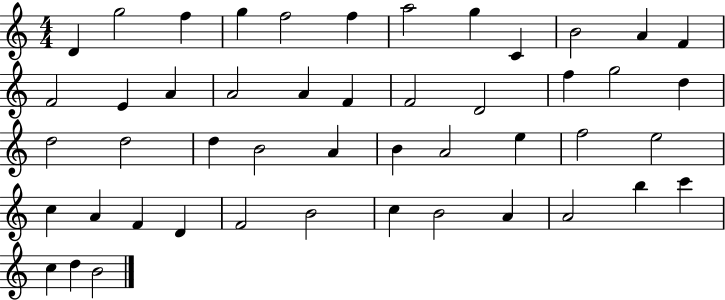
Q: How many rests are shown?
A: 0